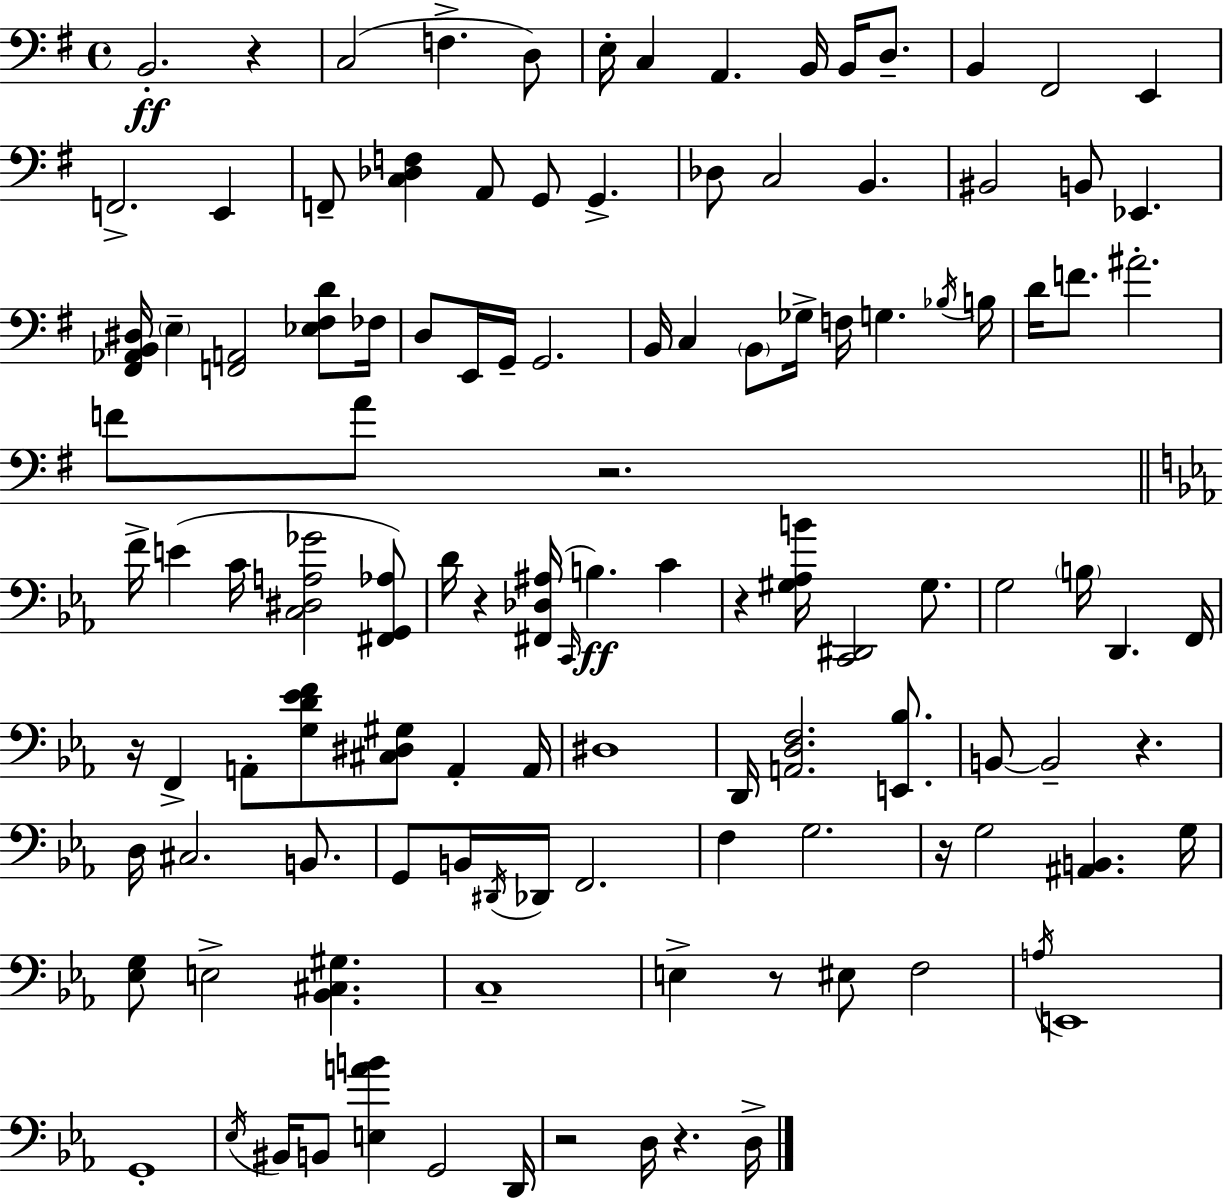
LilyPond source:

{
  \clef bass
  \time 4/4
  \defaultTimeSignature
  \key g \major
  b,2.-.\ff r4 | c2( f4.-> d8) | e16-. c4 a,4. b,16 b,16 d8.-- | b,4 fis,2 e,4 | \break f,2.-> e,4 | f,8-- <c des f>4 a,8 g,8 g,4.-> | des8 c2 b,4. | bis,2 b,8 ees,4. | \break <fis, aes, b, dis>16 \parenthesize e4-- <f, a,>2 <ees fis d'>8 fes16 | d8 e,16 g,16-- g,2. | b,16 c4 \parenthesize b,8 ges16-> f16 g4. \acciaccatura { bes16 } b16 | d'16 f'8. ais'2.-. | \break f'8 a'8 r2. | \bar "||" \break \key c \minor f'16-> e'4( c'16 <c dis a ges'>2 <fis, g, aes>8) | d'16 r4 <fis, des ais>16( \grace { c,16 } b4.\ff) c'4 | r4 <gis aes b'>16 <c, dis,>2 gis8. | g2 \parenthesize b16 d,4. f,16 | \break r16 f,4-> a,8-. <g d' ees' f'>8 <cis dis gis>8 a,4-. a,16 | dis1 | d,16 <a, d f>2. <e, bes>8. | b,8~ b,2-- r4. | \break d16 cis2. b,8. | g,8 b,16 \acciaccatura { dis,16 } des,16 f,2. | f4 g2. | r16 g2 <ais, b,>4. g16 | \break <ees g>8 e2-> <bes, cis gis>4. | c1-- | e4-> r8 eis8 f2 | \acciaccatura { a16 } e,1 | \break g,1-. | \acciaccatura { ees16 } bis,16 b,8 <e a' b'>4 g,2 d,16 | r2 d16 r4. d16-> | \bar "|."
}